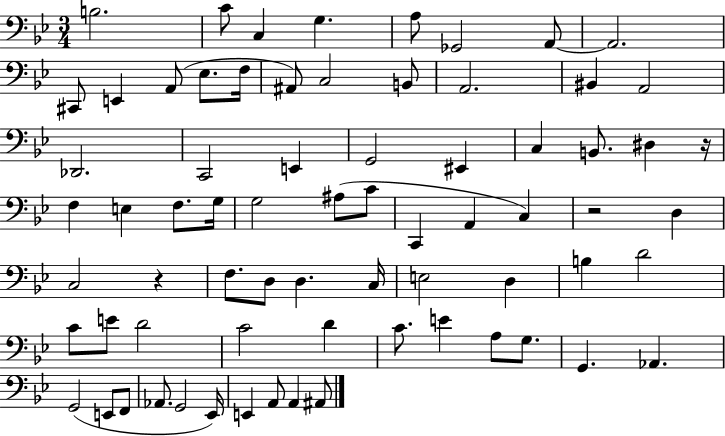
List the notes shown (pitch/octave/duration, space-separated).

B3/h. C4/e C3/q G3/q. A3/e Gb2/h A2/e A2/h. C#2/e E2/q A2/e Eb3/e. F3/s A#2/e C3/h B2/e A2/h. B#2/q A2/h Db2/h. C2/h E2/q G2/h E#2/q C3/q B2/e. D#3/q R/s F3/q E3/q F3/e. G3/s G3/h A#3/e C4/e C2/q A2/q C3/q R/h D3/q C3/h R/q F3/e. D3/e D3/q. C3/s E3/h D3/q B3/q D4/h C4/e E4/e D4/h C4/h D4/q C4/e. E4/q A3/e G3/e. G2/q. Ab2/q. G2/h E2/e F2/e Ab2/e. G2/h Eb2/s E2/q A2/e A2/q A#2/e